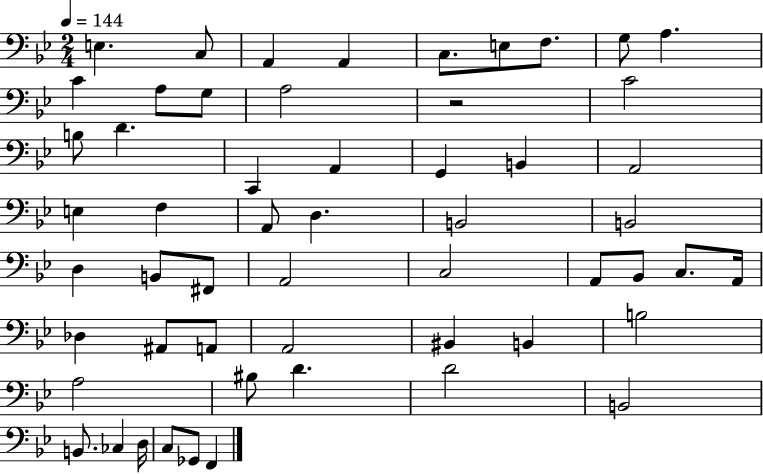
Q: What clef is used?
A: bass